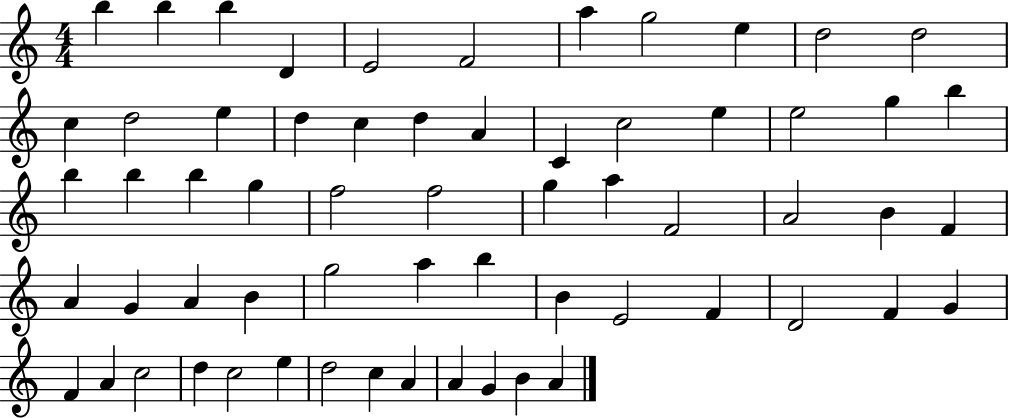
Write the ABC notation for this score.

X:1
T:
M:4/4
L:1/8
K:C
b2 b2 b2 D2 | E4 F4 | a2 g4 e2 | d4 d4 |
c2 d4 e2 | d2 c2 d2 A2 | C2 c4 e2 | e4 g2 b2 |
b2 b2 b2 g2 | f4 f4 | g2 a2 F4 | A4 B2 F2 |
A2 G2 A2 B2 | g4 a2 b2 | B2 E4 F2 | D4 F2 G2 |
F2 A2 c4 | d2 c4 e2 | d4 c2 A2 | A2 G2 B2 A2 |]